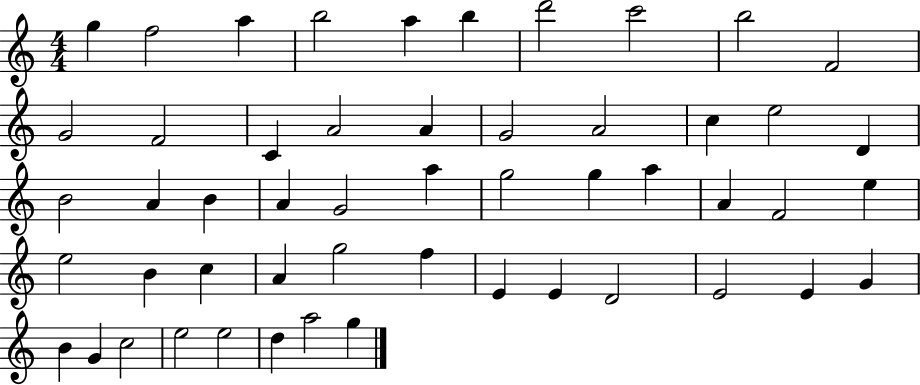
{
  \clef treble
  \numericTimeSignature
  \time 4/4
  \key c \major
  g''4 f''2 a''4 | b''2 a''4 b''4 | d'''2 c'''2 | b''2 f'2 | \break g'2 f'2 | c'4 a'2 a'4 | g'2 a'2 | c''4 e''2 d'4 | \break b'2 a'4 b'4 | a'4 g'2 a''4 | g''2 g''4 a''4 | a'4 f'2 e''4 | \break e''2 b'4 c''4 | a'4 g''2 f''4 | e'4 e'4 d'2 | e'2 e'4 g'4 | \break b'4 g'4 c''2 | e''2 e''2 | d''4 a''2 g''4 | \bar "|."
}